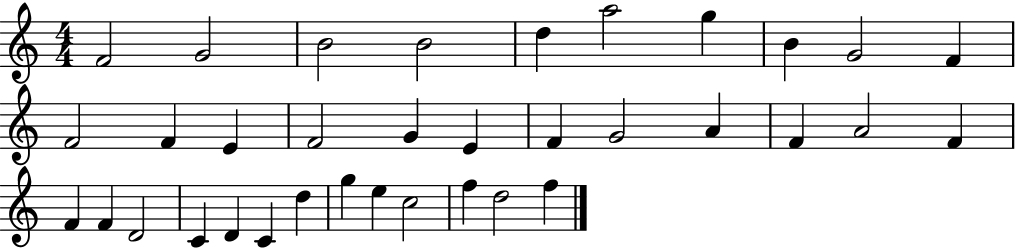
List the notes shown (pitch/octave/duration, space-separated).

F4/h G4/h B4/h B4/h D5/q A5/h G5/q B4/q G4/h F4/q F4/h F4/q E4/q F4/h G4/q E4/q F4/q G4/h A4/q F4/q A4/h F4/q F4/q F4/q D4/h C4/q D4/q C4/q D5/q G5/q E5/q C5/h F5/q D5/h F5/q